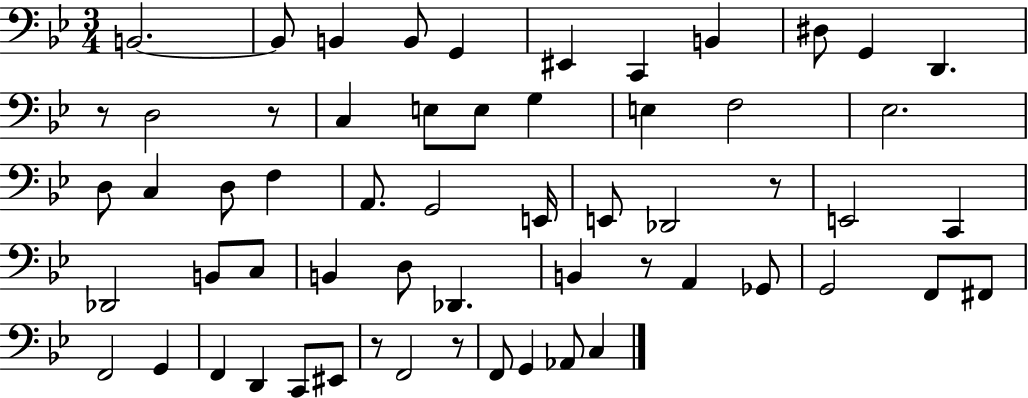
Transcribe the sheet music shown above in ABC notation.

X:1
T:
M:3/4
L:1/8
K:Bb clef=bass
=B,,6- | =B,, =B,,2 =B,, G,,2 | ^E,,2 C,,2 =B,,2 | ^D, G,,2 =D,,3 |
z D,4 z | C,2 =E, =E, G,2 | =E,2 F,4 | E,6 |
D, C,2 D, F,2 | A,,3/2 G,,4 =E,,/2 | =E,, _D,,4 z | =E,,4 C,,2 |
_D,,4 =B,, C, | =B,,2 D, _D,,3 | =B,,2 z A,,2 _G,, | G,,4 F,, ^F,, |
F,,4 G,,2 | F,,2 D,,2 C,, ^E,, | z F,,4 z | F,, G,,2 _A,, C,2 |]